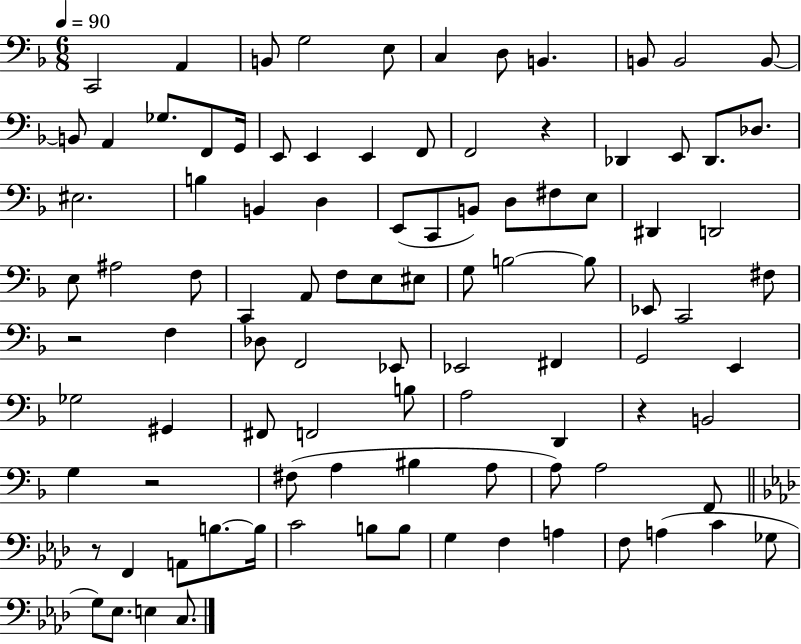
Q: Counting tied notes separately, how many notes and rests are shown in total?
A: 98